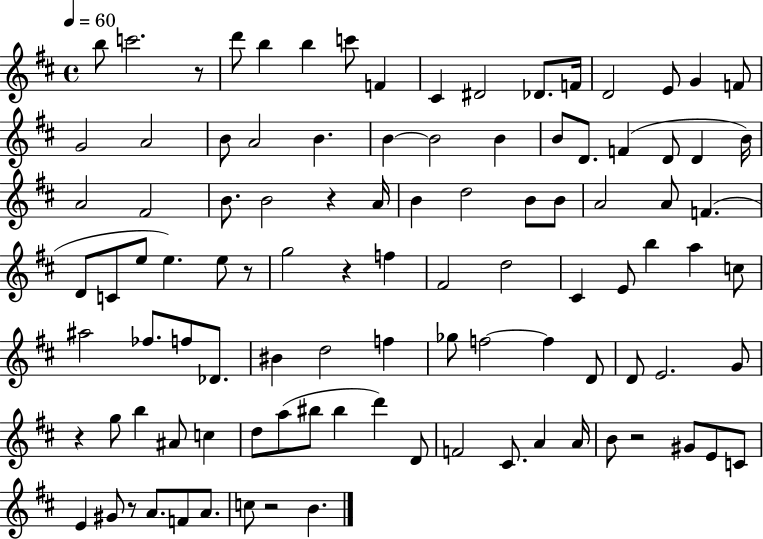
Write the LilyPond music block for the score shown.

{
  \clef treble
  \time 4/4
  \defaultTimeSignature
  \key d \major
  \tempo 4 = 60
  b''8 c'''2. r8 | d'''8 b''4 b''4 c'''8 f'4 | cis'4 dis'2 des'8. f'16 | d'2 e'8 g'4 f'8 | \break g'2 a'2 | b'8 a'2 b'4. | b'4~ b'2 b'4 | b'8 d'8. f'4( d'8 d'4 b'16) | \break a'2 fis'2 | b'8. b'2 r4 a'16 | b'4 d''2 b'8 b'8 | a'2 a'8 f'4.( | \break d'8 c'8 e''8 e''4.) e''8 r8 | g''2 r4 f''4 | fis'2 d''2 | cis'4 e'8 b''4 a''4 c''8 | \break ais''2 fes''8. f''8 des'8. | bis'4 d''2 f''4 | ges''8 f''2~ f''4 d'8 | d'8 e'2. g'8 | \break r4 g''8 b''4 ais'8 c''4 | d''8 a''8( bis''8 bis''4 d'''4) d'8 | f'2 cis'8. a'4 a'16 | b'8 r2 gis'8 e'8 c'8 | \break e'4 gis'8 r8 a'8. f'8 a'8. | c''8 r2 b'4. | \bar "|."
}